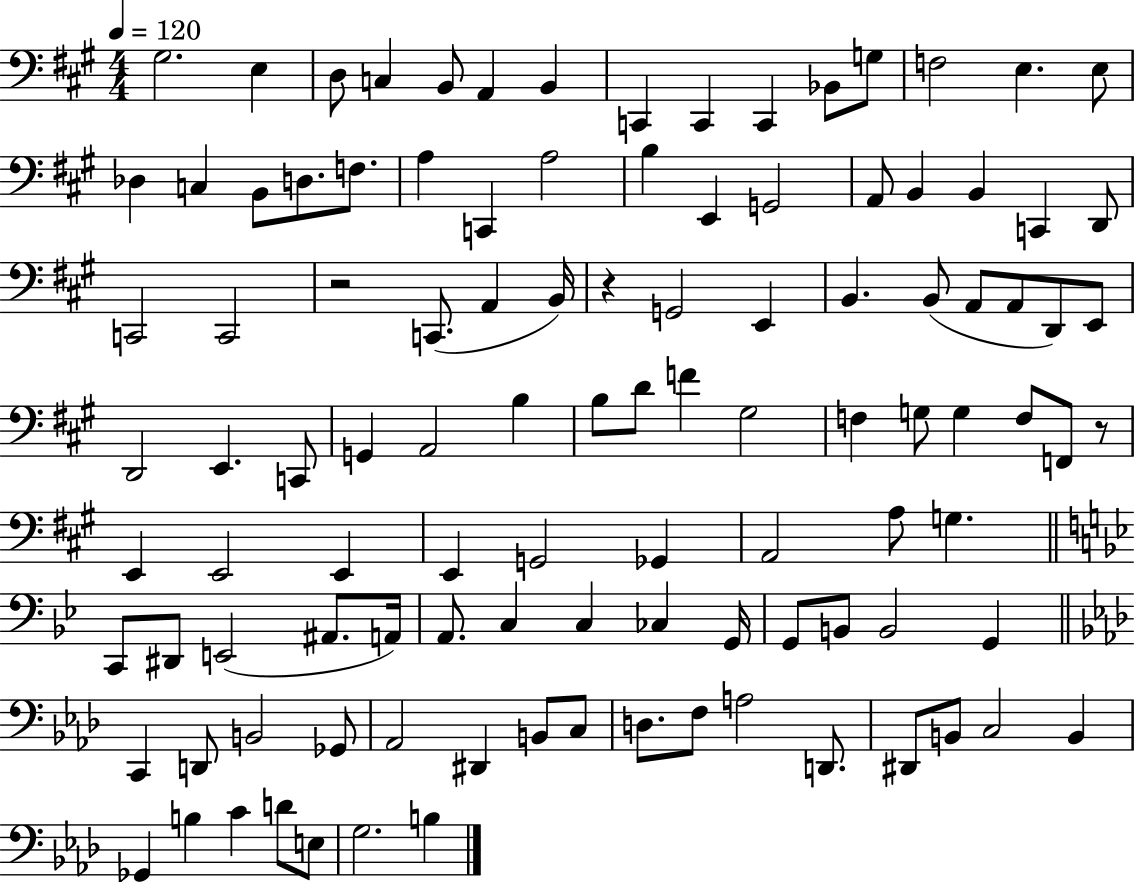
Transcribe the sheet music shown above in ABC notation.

X:1
T:
M:4/4
L:1/8
Q:1/4=120
K:A clef=bass
G,6 E,2 | D, =C,2 B,, A,,2 B,,2 | =C,,2 =C,,2 =C,,2 _B,, =G, | =F,4 E,3 E, |
_D,2 =C,2 B,, =D,3/2 =F,3/2 | A,2 =C,,2 A,4 | B,2 E,,2 =G,,4 | A,, B,,2 B,,2 =C,,2 D,, |
=C,,4 =C,,4 | z4 (=C,,3/2 A,,2 B,,/2) | z2 =G,,4 E,,2 | B,,3 (B,, A,, A,, D,,) E,, |
D,,4 E,,3 =C,, | =G,,2 A,,4 B,2 | B, D =F2 G,4 | =F,2 =G, =G,2 =F, =F,, z |
E,,2 E,,4 E,,2 | E,,2 =G,,4 _G,,2 | A,,4 A, =G,3 ||
K:Bb clef=bass
C,, ^D,, (=E,,4 ^A,,3/2 =A,,/2) | A,,3/2 C,2 C,2 _C,2 G,,/2 | G,, =B,, =B,,4 G,,2 ||
K:Ab clef=bass
C,,2 =D,, =B,,4 _G,, | A,,4 ^D,,2 =B,, C, | =D,3/2 F, =A,4 =D,,3/2 | ^D,, =B,, C,4 =B,,2 |
_G,,2 =B,2 C2 =D =E, | G,6 =B,2 |]